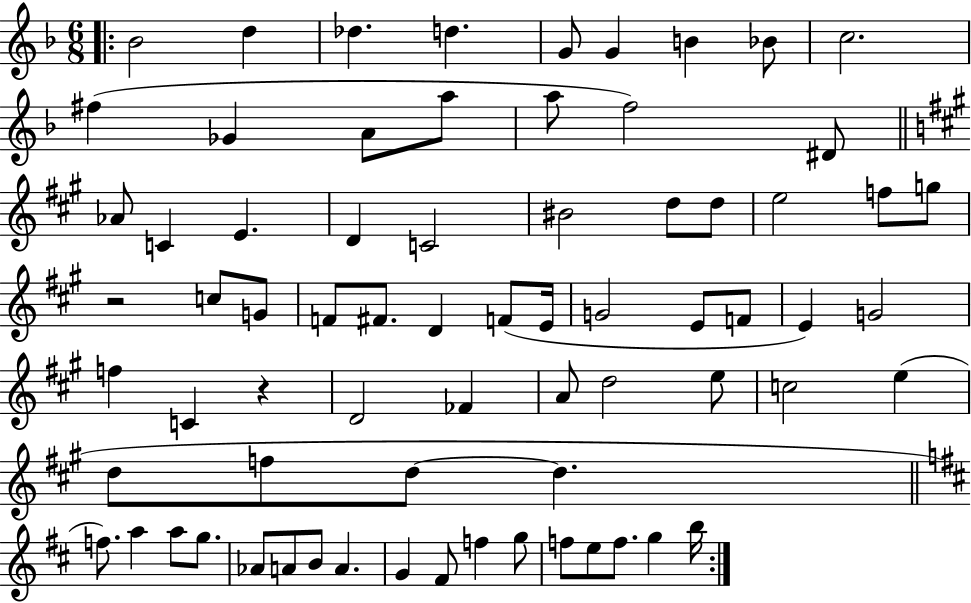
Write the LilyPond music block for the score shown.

{
  \clef treble
  \numericTimeSignature
  \time 6/8
  \key f \major
  \repeat volta 2 { \bar ".|:" bes'2 d''4 | des''4. d''4. | g'8 g'4 b'4 bes'8 | c''2. | \break fis''4( ges'4 a'8 a''8 | a''8 f''2) dis'8 | \bar "||" \break \key a \major aes'8 c'4 e'4. | d'4 c'2 | bis'2 d''8 d''8 | e''2 f''8 g''8 | \break r2 c''8 g'8 | f'8 fis'8. d'4 f'8( e'16 | g'2 e'8 f'8 | e'4) g'2 | \break f''4 c'4 r4 | d'2 fes'4 | a'8 d''2 e''8 | c''2 e''4( | \break d''8 f''8 d''8~ d''4. | \bar "||" \break \key d \major f''8.) a''4 a''8 g''8. | aes'8 a'8 b'8 a'4. | g'4 fis'8 f''4 g''8 | f''8 e''8 f''8. g''4 b''16 | \break }
}